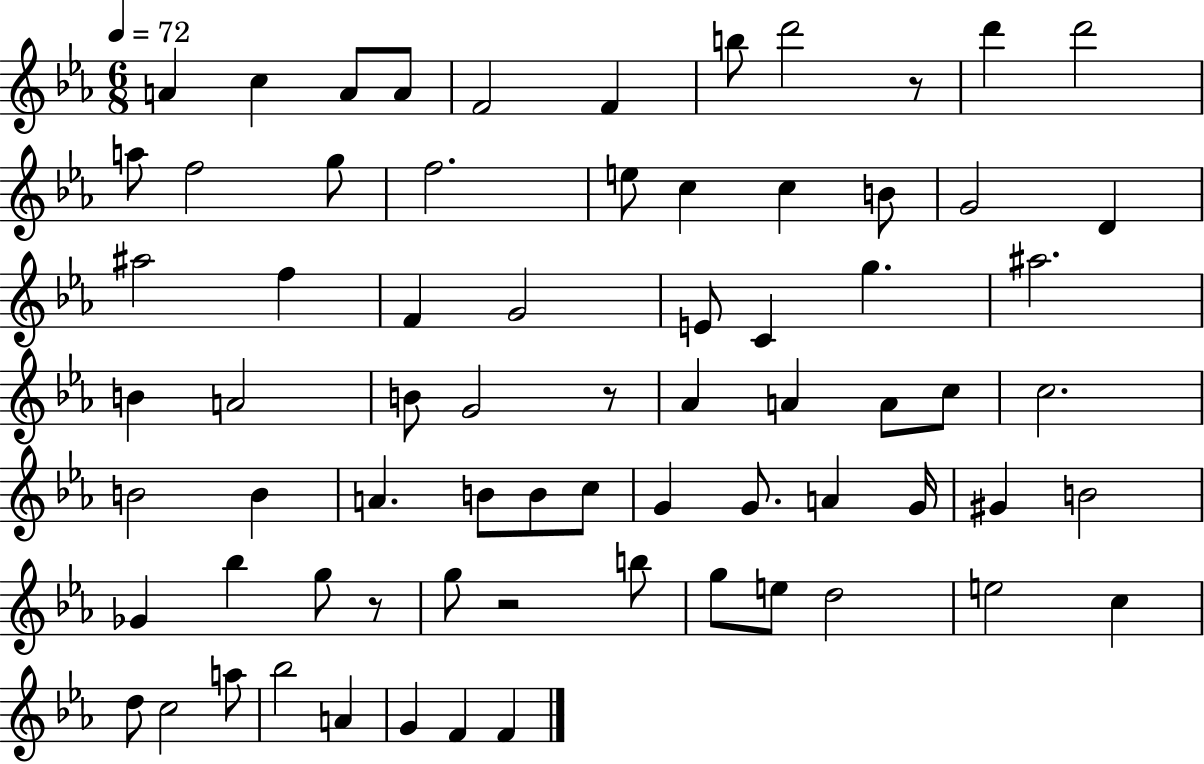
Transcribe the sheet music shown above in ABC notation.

X:1
T:
M:6/8
L:1/8
Q:1/4=72
K:Eb
=A2 c2 =A =A | F4 F2 | =b d'4 z | d'2 d'4 |
=a f4 g | f6 | =e c2 c2 =B | G4 D2 |
^a4 f2 | F2 G4 | =E C2 g3 | ^a6 |
=B2 =A4 | =B G4 z | A2 =A2 =A c | c6 |
=B4 =B2 | =A3 =B =B c | G2 G3/2 =A2 G/2 | ^G2 =B4 |
_G2 b2 =g z | g z4 =b | g =e d4 | =e4 c2 |
d c4 =a | b4 =A2 | G2 F2 F2 |]